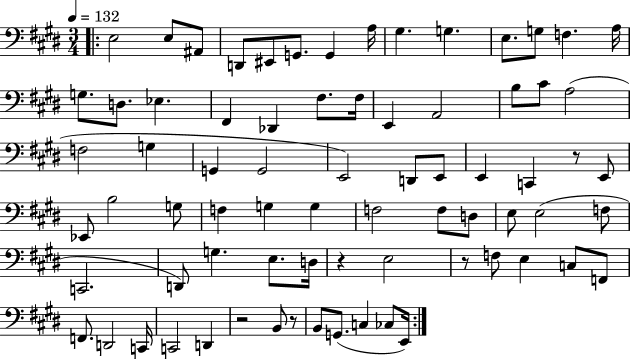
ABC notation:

X:1
T:
M:3/4
L:1/8
Q:1/4=132
K:E clef=bass
|: E,4 E, ^A,, | =D,, ^E,, =G,,3/2 =G,,2 A,/2 | G,3 =G,3 | E,3/2 =G, =F,3 A,/2 |
=G,3/2 =D,3/2 _E,3 | F,,2 _D,,2 F,3/2 F,/2 | E,,2 A,,4 | B, C (A,4 |
=F,4 =G,2 | =G,,2 =G,,4 | E,,4) =D,, E,, | E,,2 =C,,2 z E,, |
_E,, B,4 =G, | =F,2 =G,2 =G,2 | =F,4 =F, =D, | E, (E,4 =F, |
=C,,6 | =D,,) =G,3 E,3/2 =D,/2 | z2 E,4 | z =F, E,2 =C, =F,, |
=F,,3/2 =D,,4 =C,,/2 | =C,,4 =D,,2 | z4 B,, z | B,, (=G,,3/2 =C,2 _C, E,,/2) :|